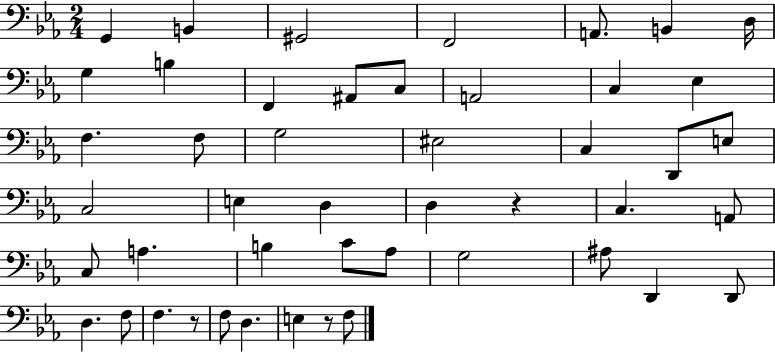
{
  \clef bass
  \numericTimeSignature
  \time 2/4
  \key ees \major
  g,4 b,4 | gis,2 | f,2 | a,8. b,4 d16 | \break g4 b4 | f,4 ais,8 c8 | a,2 | c4 ees4 | \break f4. f8 | g2 | eis2 | c4 d,8 e8 | \break c2 | e4 d4 | d4 r4 | c4. a,8 | \break c8 a4. | b4 c'8 aes8 | g2 | ais8 d,4 d,8 | \break d4. f8 | f4. r8 | f8 d4. | e4 r8 f8 | \break \bar "|."
}